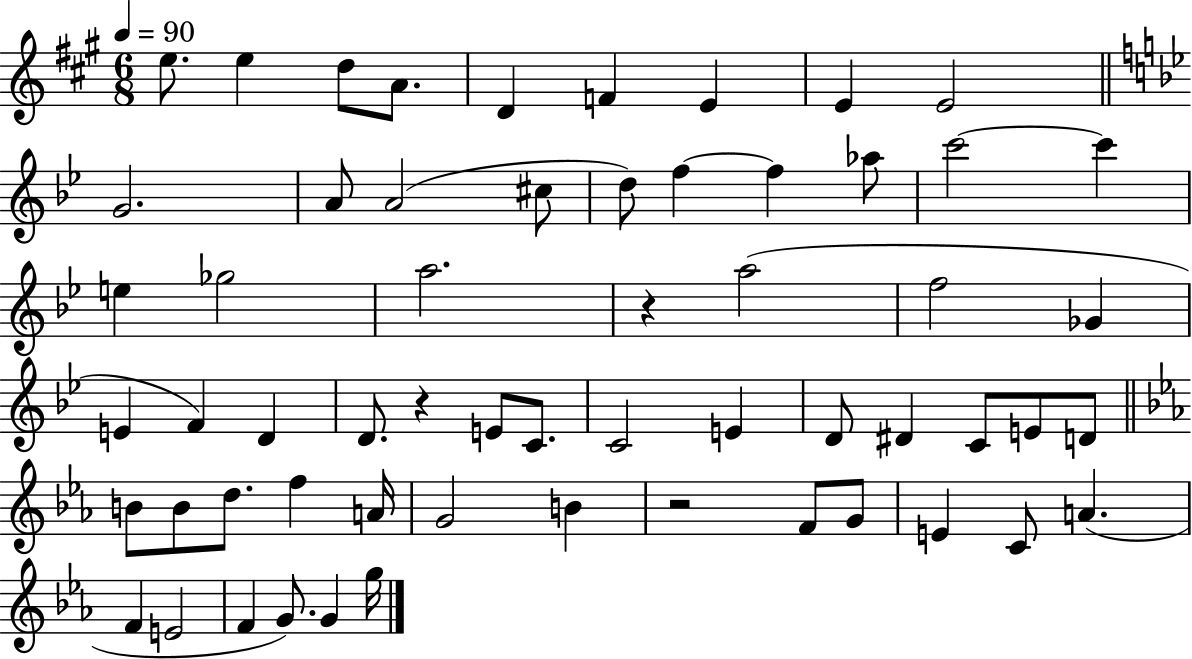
E5/e. E5/q D5/e A4/e. D4/q F4/q E4/q E4/q E4/h G4/h. A4/e A4/h C#5/e D5/e F5/q F5/q Ab5/e C6/h C6/q E5/q Gb5/h A5/h. R/q A5/h F5/h Gb4/q E4/q F4/q D4/q D4/e. R/q E4/e C4/e. C4/h E4/q D4/e D#4/q C4/e E4/e D4/e B4/e B4/e D5/e. F5/q A4/s G4/h B4/q R/h F4/e G4/e E4/q C4/e A4/q. F4/q E4/h F4/q G4/e. G4/q G5/s